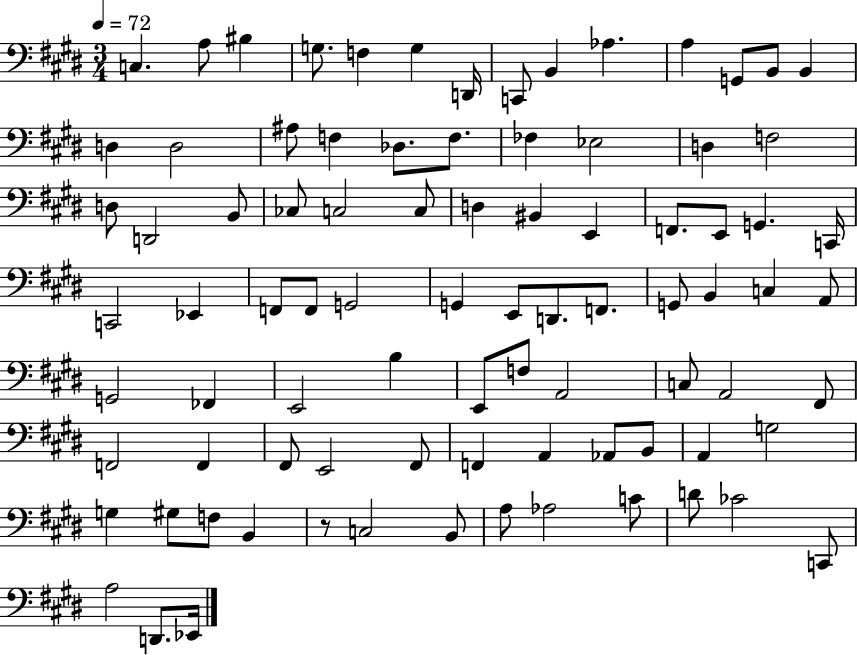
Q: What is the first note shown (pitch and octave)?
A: C3